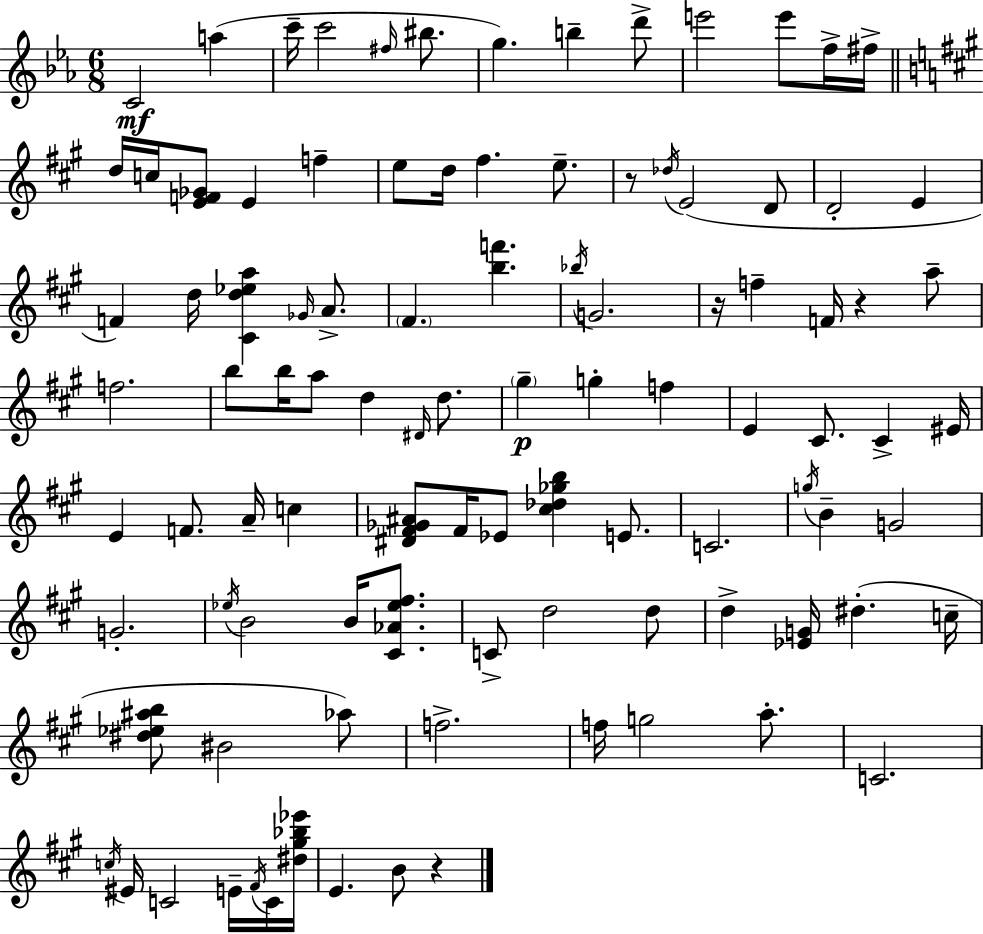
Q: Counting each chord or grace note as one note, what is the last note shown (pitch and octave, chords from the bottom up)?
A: B4